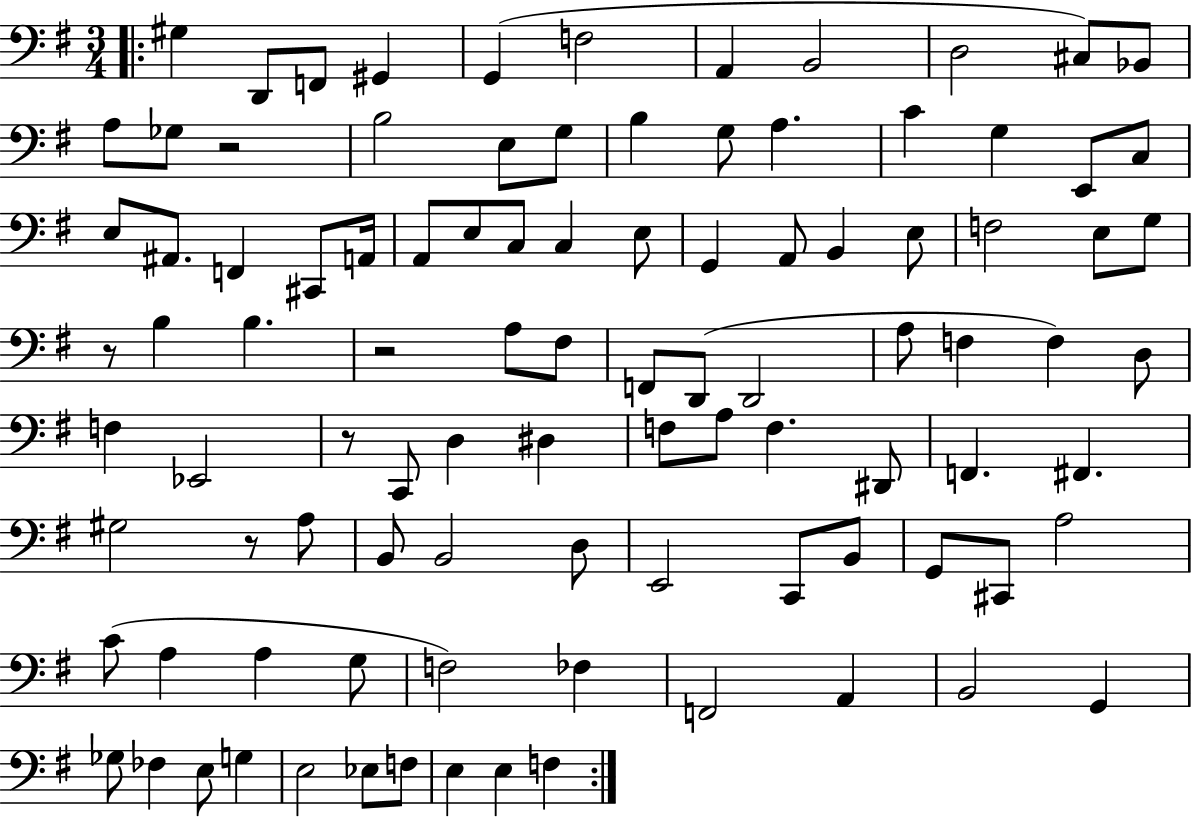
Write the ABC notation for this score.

X:1
T:
M:3/4
L:1/8
K:G clef=bass
|: ^G,2 D,, =F,, ^G,,2 | (G,,2 =F,4 | A,,2 B,,4 | D,4 ^C,) _B,, |
A, _G, z4 | B,4 E, G, | B,2 G, A,3 | C2 G,2 E,, C, |
E, ^A,,3/2 =F,,2 ^C,, =A,,/2 | A,, E, C, C,2 E, | G,,2 A,, B,,2 E, | =F,4 E, G, |
z B,2 B,3 | z4 A, F, | =F,, (D,, D,,4 | A, =F,2 =F,2) D, |
=F,2 _E,,4 | z C,, D,2 ^D,2 | =F, A, =F,3 ^D,, | =F,,3 ^F,,3 |
^G,4 z A, | B,, B,,4 D, | E,,4 C,, B,, | G,, ^C,, A,4 |
(C A,2 A,2 G, | =F,4) _F,2 | =F,,4 A,,2 | B,,4 G,,2 |
_G, _F,2 E, =G,2 | E,4 _E, =F, | E,2 E,2 =F,2 :|